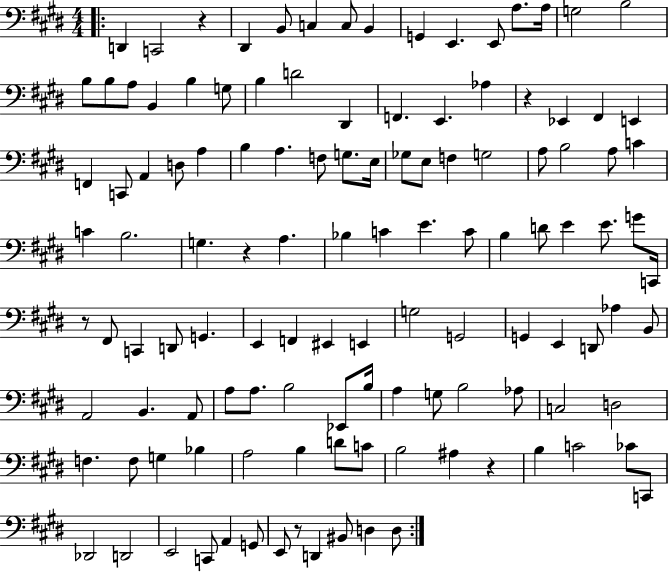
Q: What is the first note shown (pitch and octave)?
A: D2